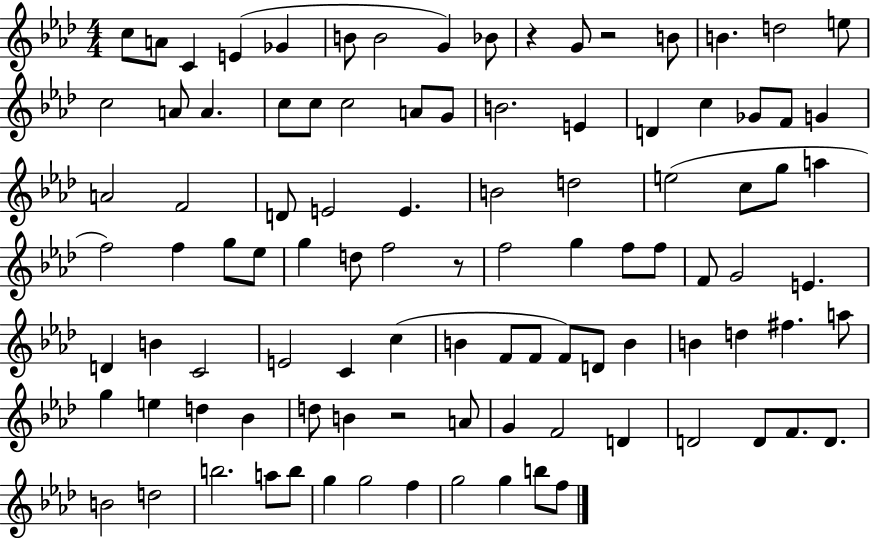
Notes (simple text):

C5/e A4/e C4/q E4/q Gb4/q B4/e B4/h G4/q Bb4/e R/q G4/e R/h B4/e B4/q. D5/h E5/e C5/h A4/e A4/q. C5/e C5/e C5/h A4/e G4/e B4/h. E4/q D4/q C5/q Gb4/e F4/e G4/q A4/h F4/h D4/e E4/h E4/q. B4/h D5/h E5/h C5/e G5/e A5/q F5/h F5/q G5/e Eb5/e G5/q D5/e F5/h R/e F5/h G5/q F5/e F5/e F4/e G4/h E4/q. D4/q B4/q C4/h E4/h C4/q C5/q B4/q F4/e F4/e F4/e D4/e B4/q B4/q D5/q F#5/q. A5/e G5/q E5/q D5/q Bb4/q D5/e B4/q R/h A4/e G4/q F4/h D4/q D4/h D4/e F4/e. D4/e. B4/h D5/h B5/h. A5/e B5/e G5/q G5/h F5/q G5/h G5/q B5/e F5/e